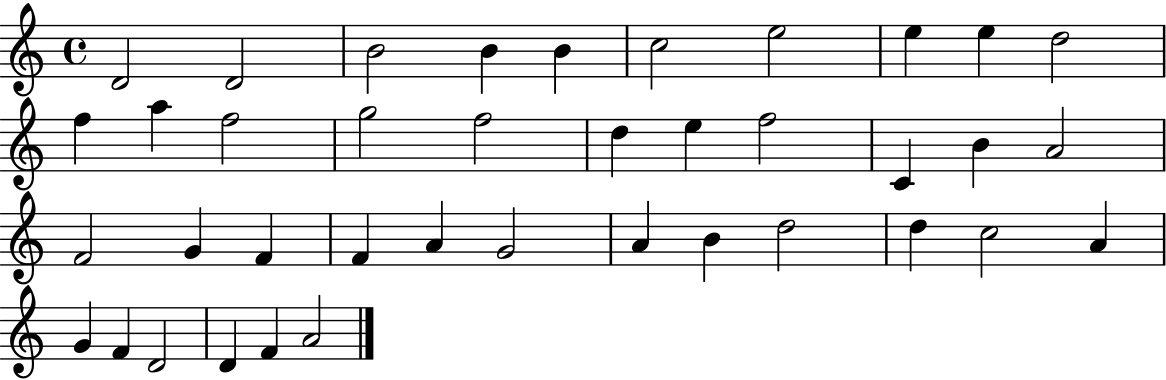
D4/h D4/h B4/h B4/q B4/q C5/h E5/h E5/q E5/q D5/h F5/q A5/q F5/h G5/h F5/h D5/q E5/q F5/h C4/q B4/q A4/h F4/h G4/q F4/q F4/q A4/q G4/h A4/q B4/q D5/h D5/q C5/h A4/q G4/q F4/q D4/h D4/q F4/q A4/h